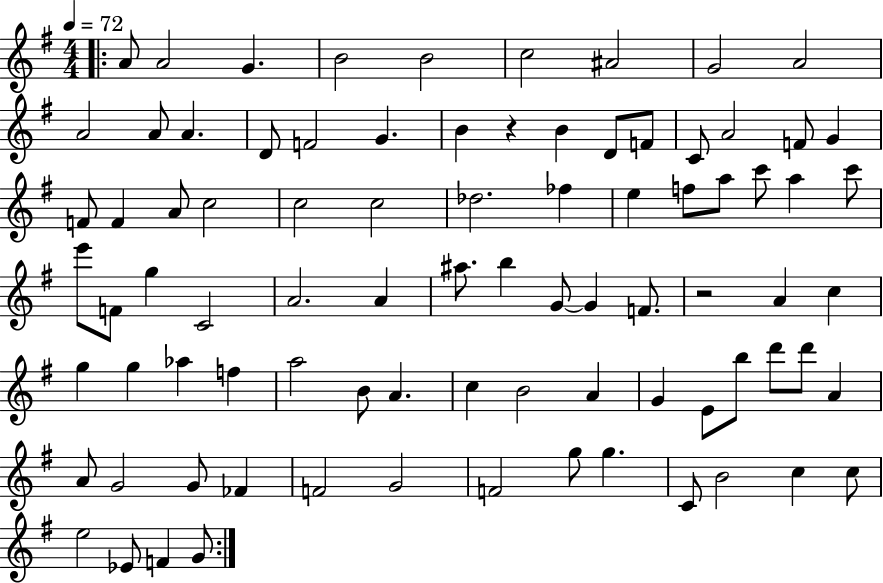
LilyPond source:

{
  \clef treble
  \numericTimeSignature
  \time 4/4
  \key g \major
  \tempo 4 = 72
  \repeat volta 2 { \bar ".|:" a'8 a'2 g'4. | b'2 b'2 | c''2 ais'2 | g'2 a'2 | \break a'2 a'8 a'4. | d'8 f'2 g'4. | b'4 r4 b'4 d'8 f'8 | c'8 a'2 f'8 g'4 | \break f'8 f'4 a'8 c''2 | c''2 c''2 | des''2. fes''4 | e''4 f''8 a''8 c'''8 a''4 c'''8 | \break e'''8 f'8 g''4 c'2 | a'2. a'4 | ais''8. b''4 g'8~ g'4 f'8. | r2 a'4 c''4 | \break g''4 g''4 aes''4 f''4 | a''2 b'8 a'4. | c''4 b'2 a'4 | g'4 e'8 b''8 d'''8 d'''8 a'4 | \break a'8 g'2 g'8 fes'4 | f'2 g'2 | f'2 g''8 g''4. | c'8 b'2 c''4 c''8 | \break e''2 ees'8 f'4 g'8 | }
}